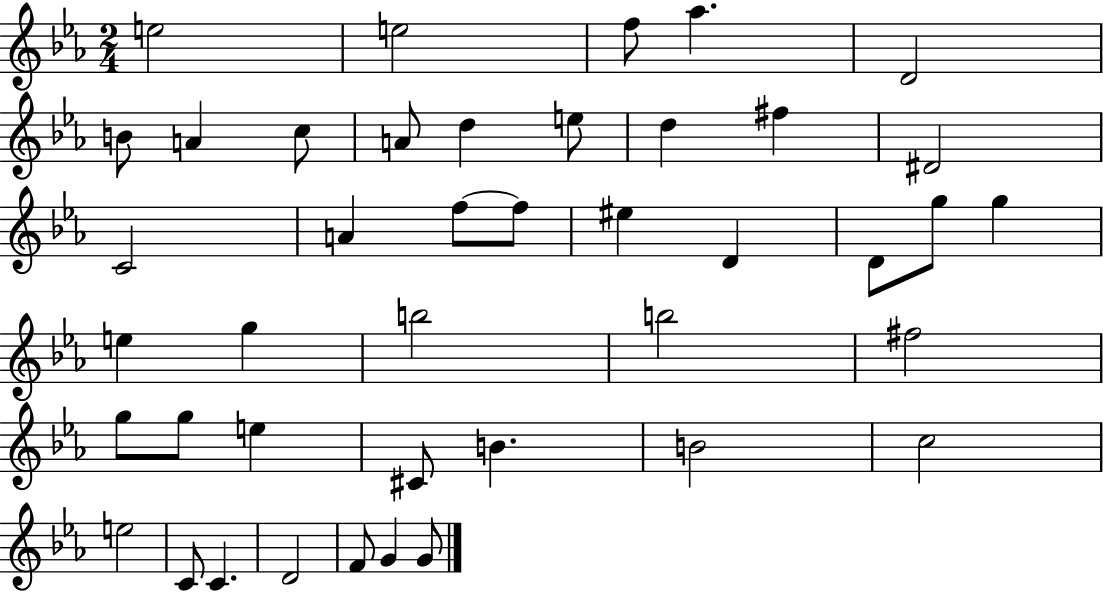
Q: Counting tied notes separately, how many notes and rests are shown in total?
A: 42